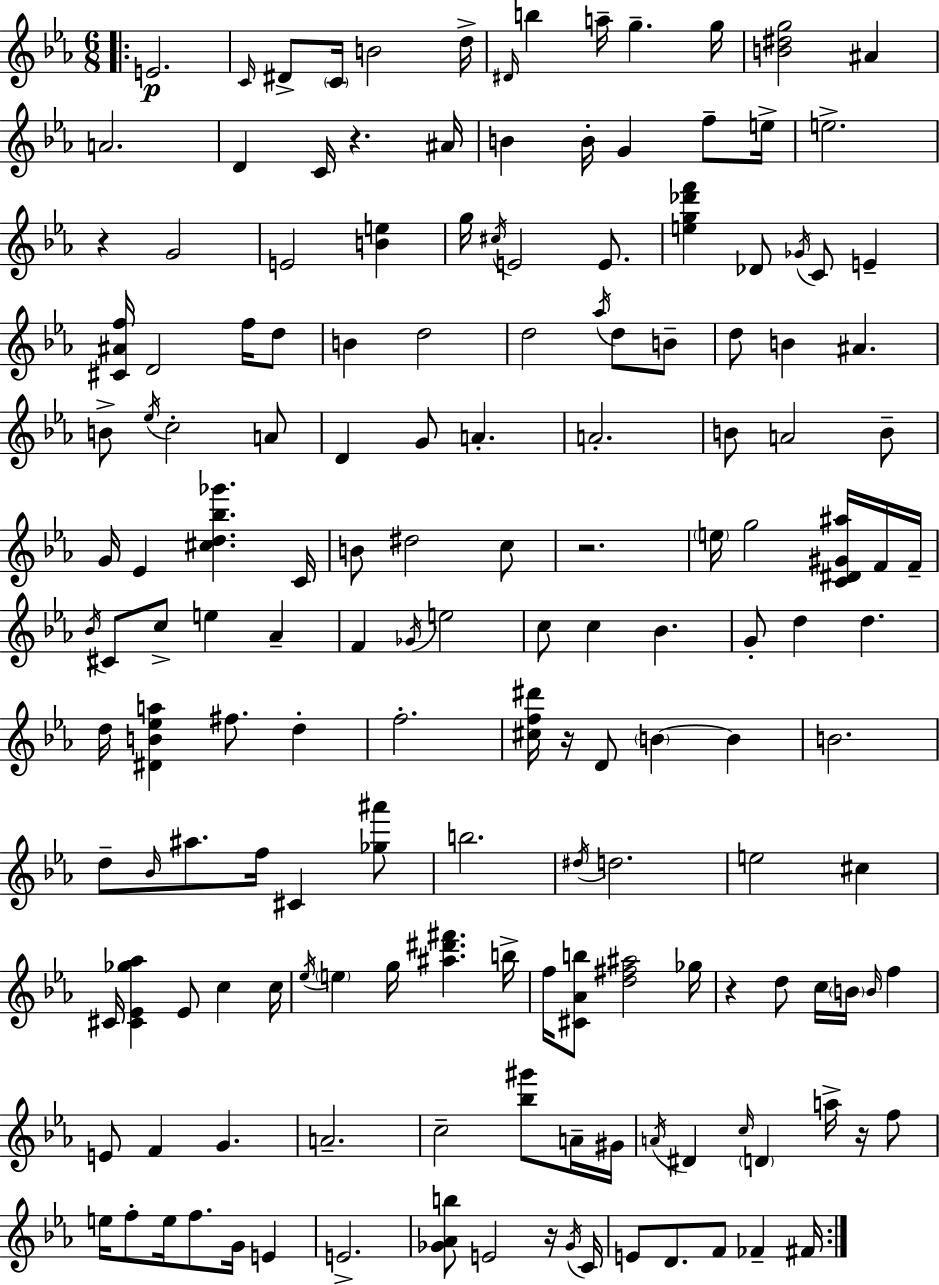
E4/h. {C4/s} D#4/e C4/s B4/h D5/s {D#4/s} B5/q A5/s G5/q. G5/s [B4,D#5,G5]/h A#4/q A4/h. D4/q C4/s R/q. A#4/s B4/q B4/s G4/q F5/e E5/s E5/h. R/q G4/h E4/h [B4,E5]/q G5/s {C#5/s} E4/h E4/e. [E5,G5,Db6,F6]/q Db4/e {Gb4/s} C4/e E4/q [C#4,A#4,F5]/s D4/h F5/s D5/e B4/q D5/h D5/h {Ab5/s} D5/e B4/e D5/e B4/q A#4/q. B4/e {Eb5/s} C5/h A4/e D4/q G4/e A4/q. A4/h. B4/e A4/h B4/e G4/s Eb4/q [C#5,D5,Bb5,Gb6]/q. C4/s B4/e D#5/h C5/e R/h. E5/s G5/h [C4,D#4,G#4,A#5]/s F4/s F4/s {Bb4/s} C#4/e C5/e E5/q Ab4/q F4/q {Gb4/s} E5/h C5/e C5/q Bb4/q. G4/e D5/q D5/q. D5/s [D#4,B4,Eb5,A5]/q F#5/e. D5/q F5/h. [C#5,F5,D#6]/s R/s D4/e B4/q B4/q B4/h. D5/e {Bb4/s} A#5/e. F5/s C#4/q [Gb5,A#6]/e B5/h. {D#5/s} D5/h. E5/h C#5/q C#4/s [C#4,Eb4,Gb5,Ab5]/q Eb4/e C5/q C5/s {Eb5/s} E5/q G5/s [A#5,D#6,F#6]/q. B5/s F5/s [C#4,Ab4,B5]/e [D5,F#5,A#5]/h Gb5/s R/q D5/e C5/s B4/s {B4/s} F5/q E4/e F4/q G4/q. A4/h. C5/h [Bb5,G#6]/e A4/s G#4/s {A4/s} D#4/q {C5/s} D4/q A5/s R/s F5/e E5/s F5/e E5/s F5/e. G4/s E4/q E4/h. [Gb4,Ab4,B5]/e E4/h R/s {Gb4/s} C4/s E4/e D4/e. F4/e Fb4/q F#4/s